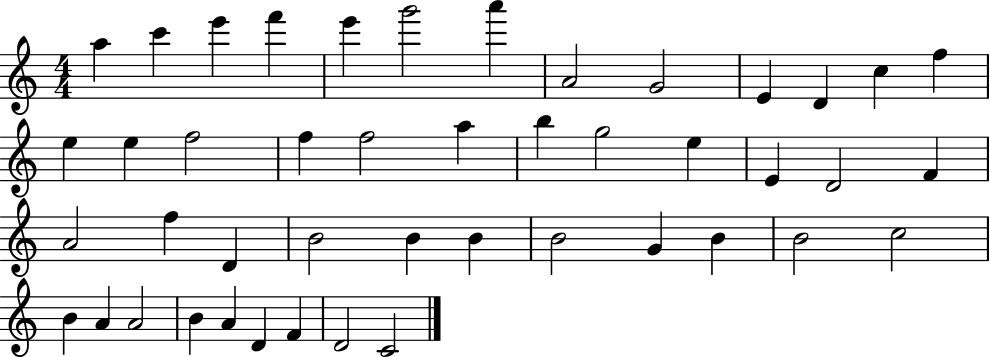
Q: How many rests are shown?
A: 0